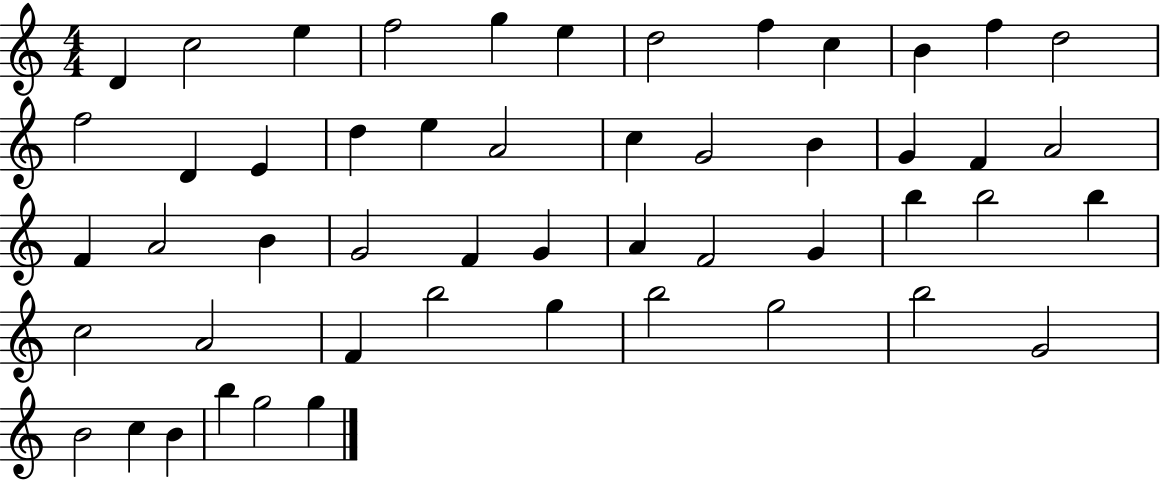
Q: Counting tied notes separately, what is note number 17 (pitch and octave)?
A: E5